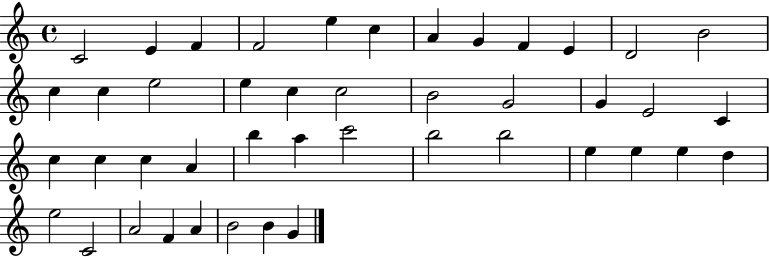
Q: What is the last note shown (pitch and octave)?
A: G4